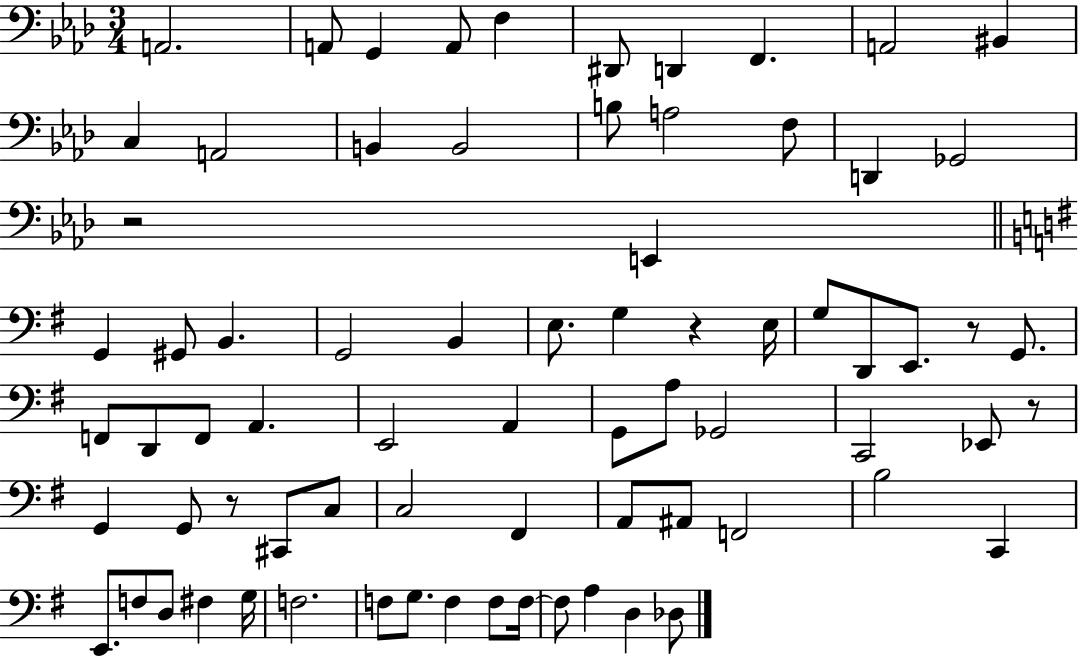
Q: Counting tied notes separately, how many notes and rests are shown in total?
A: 74